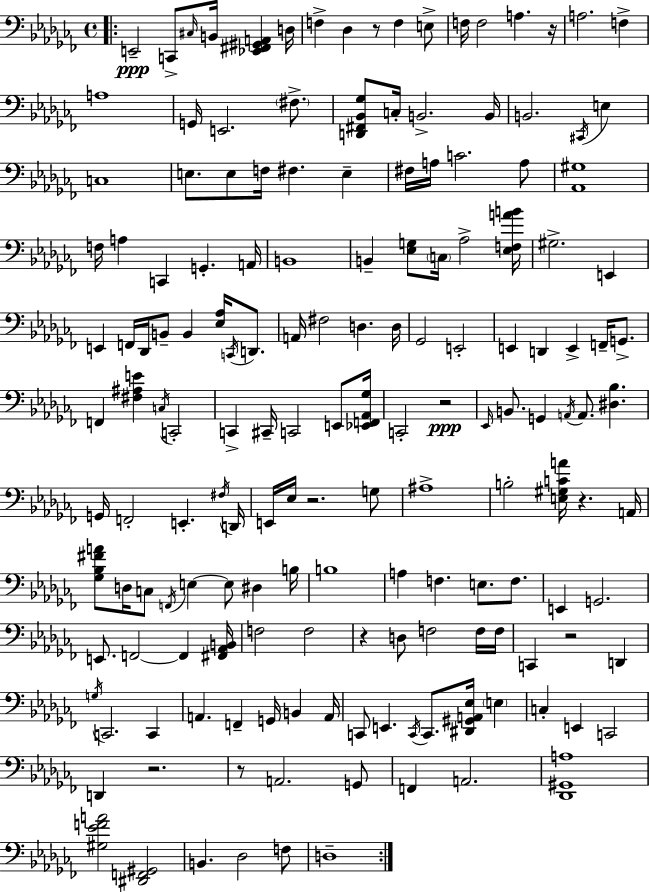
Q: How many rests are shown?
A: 9